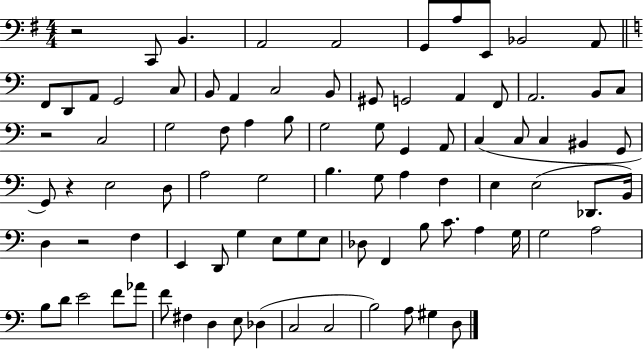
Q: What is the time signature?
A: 4/4